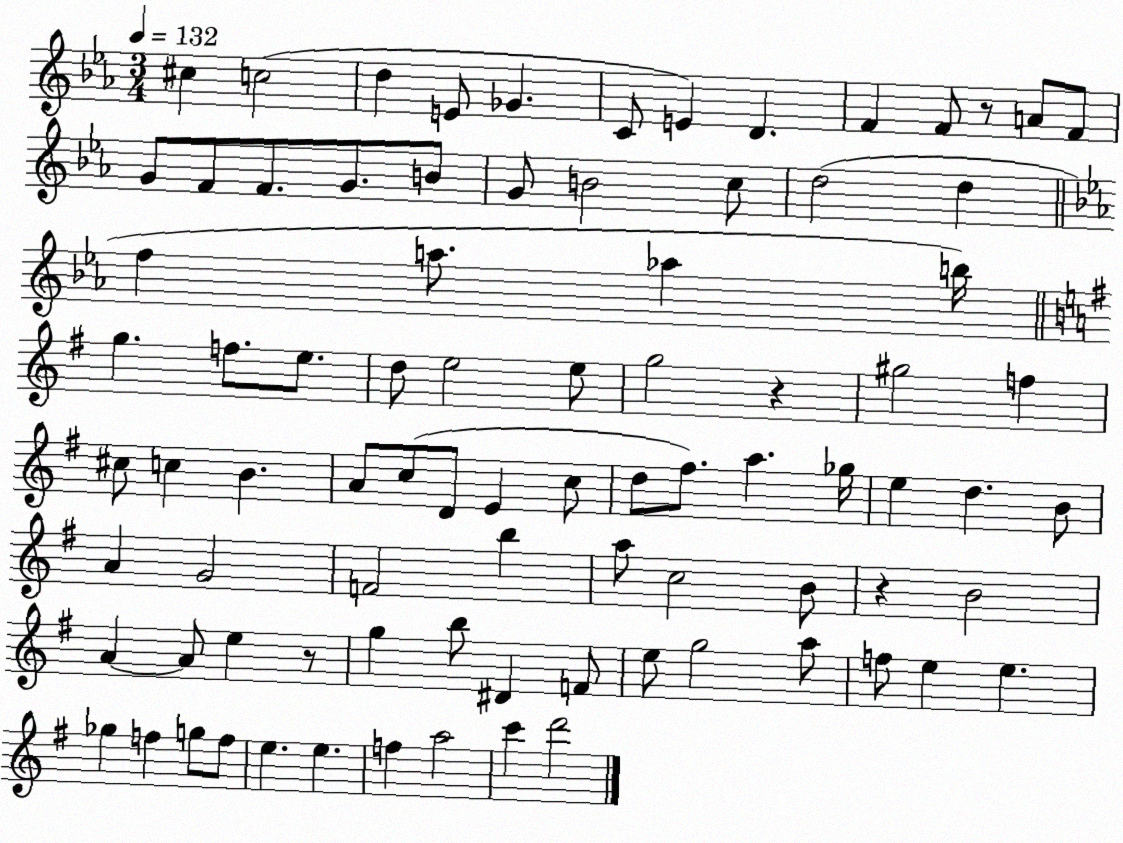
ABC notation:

X:1
T:
M:3/4
L:1/8
Q:1/4=132
K:Eb
^c2 (=c4 | d2 =E _G3 | C =E2) D3 | F2 F z =A F |
G F F3/2 G3/2 =B | G =B4 c | (d4 d2 ||
K:Eb
f2 =a3/2 _a2 =b/2) ||
K:G
g3 =f3/2 e3/2 | d e4 e | g4 z2 | ^g4 =f2 |
^c =c2 B3 | A (c D E2 c | d f3/2) a3 _g/2 | e2 d3 B |
A2 G4 | =F4 b2 | a c4 B | z2 B4 |
A2- A e2 z | g2 b ^D2 =F | e g4 a | =f e2 e3 |
_g2 =f2 =g =f | e3 e3 | =f2 a4 | c'2 d'4 |]